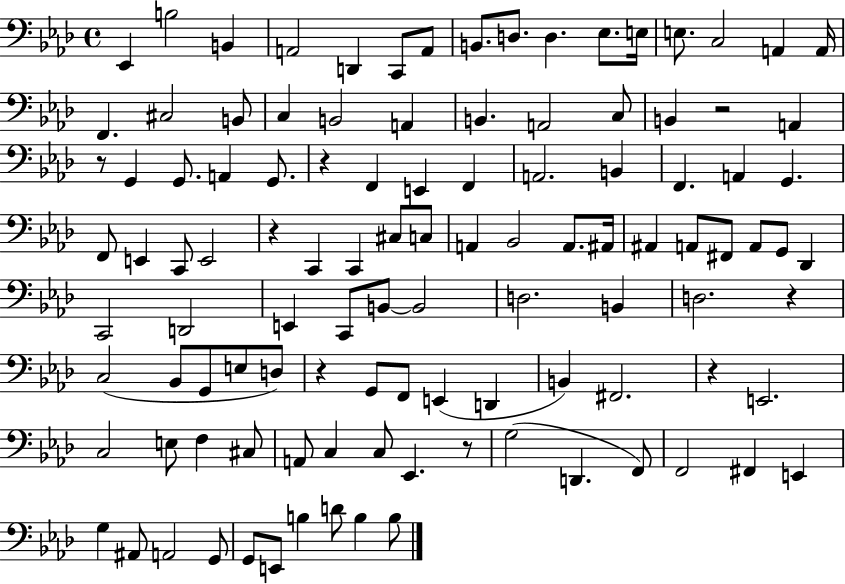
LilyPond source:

{
  \clef bass
  \time 4/4
  \defaultTimeSignature
  \key aes \major
  ees,4 b2 b,4 | a,2 d,4 c,8 a,8 | b,8. d8. d4. ees8. e16 | e8. c2 a,4 a,16 | \break f,4. cis2 b,8 | c4 b,2 a,4 | b,4. a,2 c8 | b,4 r2 a,4 | \break r8 g,4 g,8. a,4 g,8. | r4 f,4 e,4 f,4 | a,2. b,4 | f,4. a,4 g,4. | \break f,8 e,4 c,8 e,2 | r4 c,4 c,4 cis8 c8 | a,4 bes,2 a,8. ais,16 | ais,4 a,8 fis,8 a,8 g,8 des,4 | \break c,2 d,2 | e,4 c,8 b,8~ b,2 | d2. b,4 | d2. r4 | \break c2( bes,8 g,8 e8 d8) | r4 g,8 f,8 e,4( d,4 | b,4) fis,2. | r4 e,2. | \break c2 e8 f4 cis8 | a,8 c4 c8 ees,4. r8 | g2( d,4. f,8) | f,2 fis,4 e,4 | \break g4 ais,8 a,2 g,8 | g,8 e,8 b4 d'8 b4 b8 | \bar "|."
}